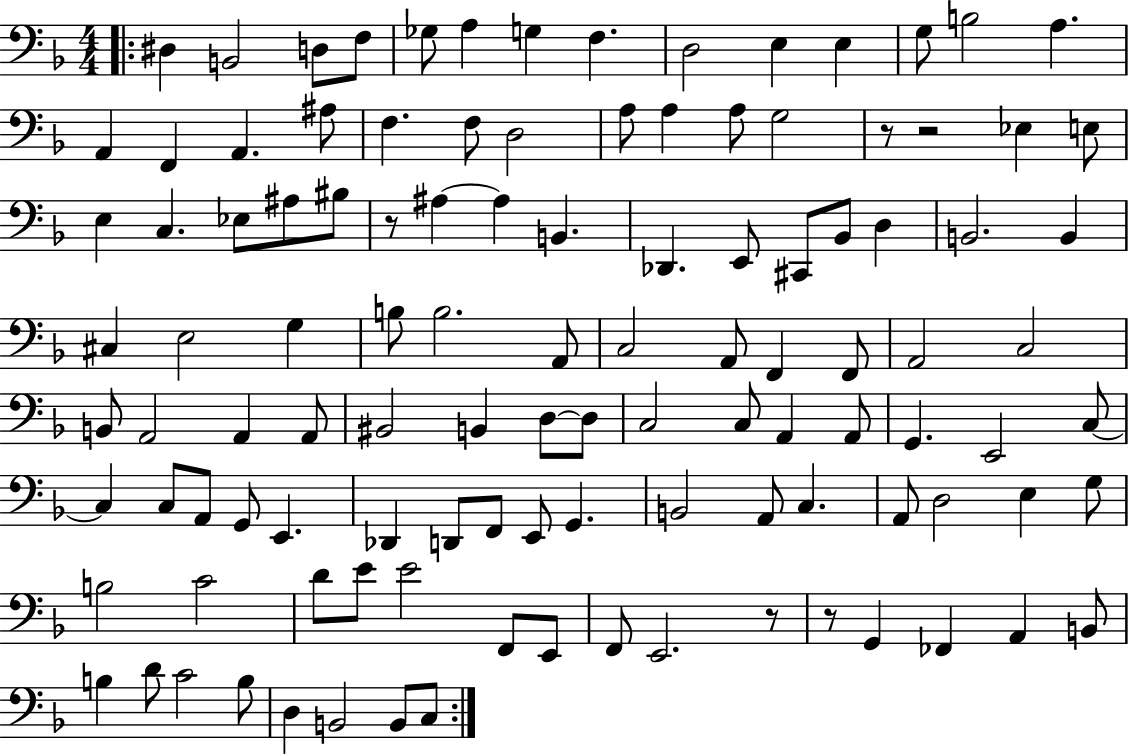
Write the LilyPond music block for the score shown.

{
  \clef bass
  \numericTimeSignature
  \time 4/4
  \key f \major
  \repeat volta 2 { \bar ".|:" dis4 b,2 d8 f8 | ges8 a4 g4 f4. | d2 e4 e4 | g8 b2 a4. | \break a,4 f,4 a,4. ais8 | f4. f8 d2 | a8 a4 a8 g2 | r8 r2 ees4 e8 | \break e4 c4. ees8 ais8 bis8 | r8 ais4~ ais4 b,4. | des,4. e,8 cis,8 bes,8 d4 | b,2. b,4 | \break cis4 e2 g4 | b8 b2. a,8 | c2 a,8 f,4 f,8 | a,2 c2 | \break b,8 a,2 a,4 a,8 | bis,2 b,4 d8~ d8 | c2 c8 a,4 a,8 | g,4. e,2 c8~ | \break c4 c8 a,8 g,8 e,4. | des,4 d,8 f,8 e,8 g,4. | b,2 a,8 c4. | a,8 d2 e4 g8 | \break b2 c'2 | d'8 e'8 e'2 f,8 e,8 | f,8 e,2. r8 | r8 g,4 fes,4 a,4 b,8 | \break b4 d'8 c'2 b8 | d4 b,2 b,8 c8 | }
}